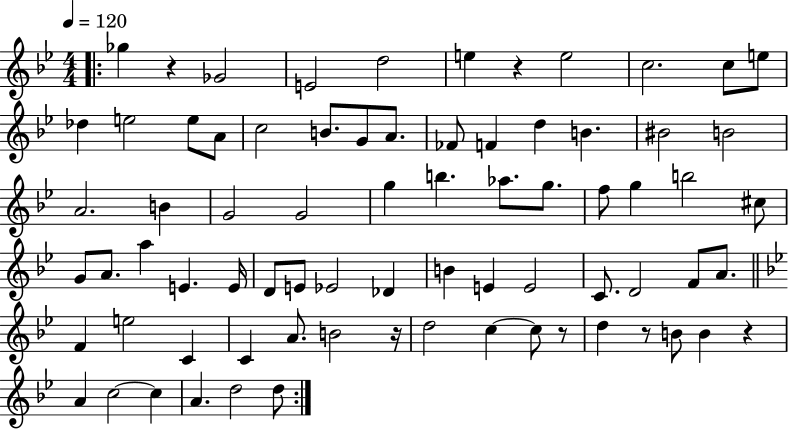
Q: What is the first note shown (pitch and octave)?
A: Gb5